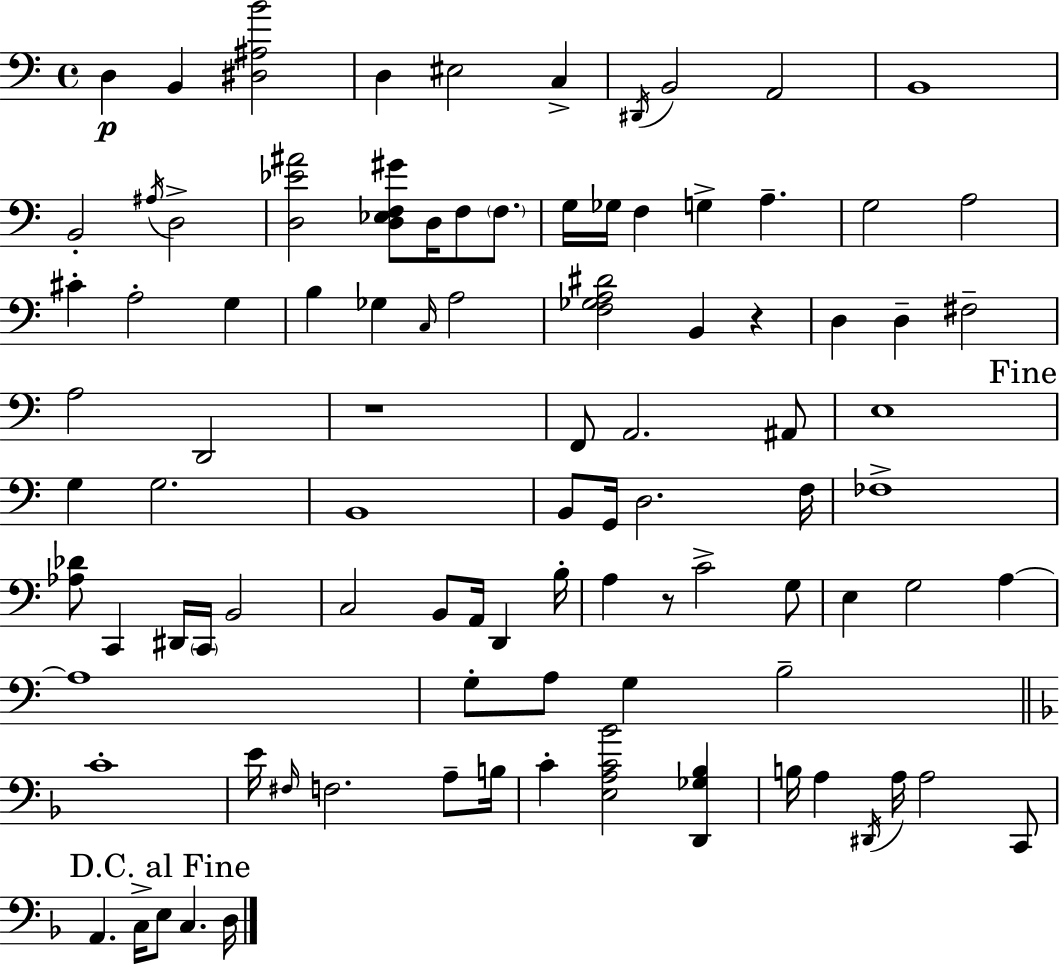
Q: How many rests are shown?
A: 3